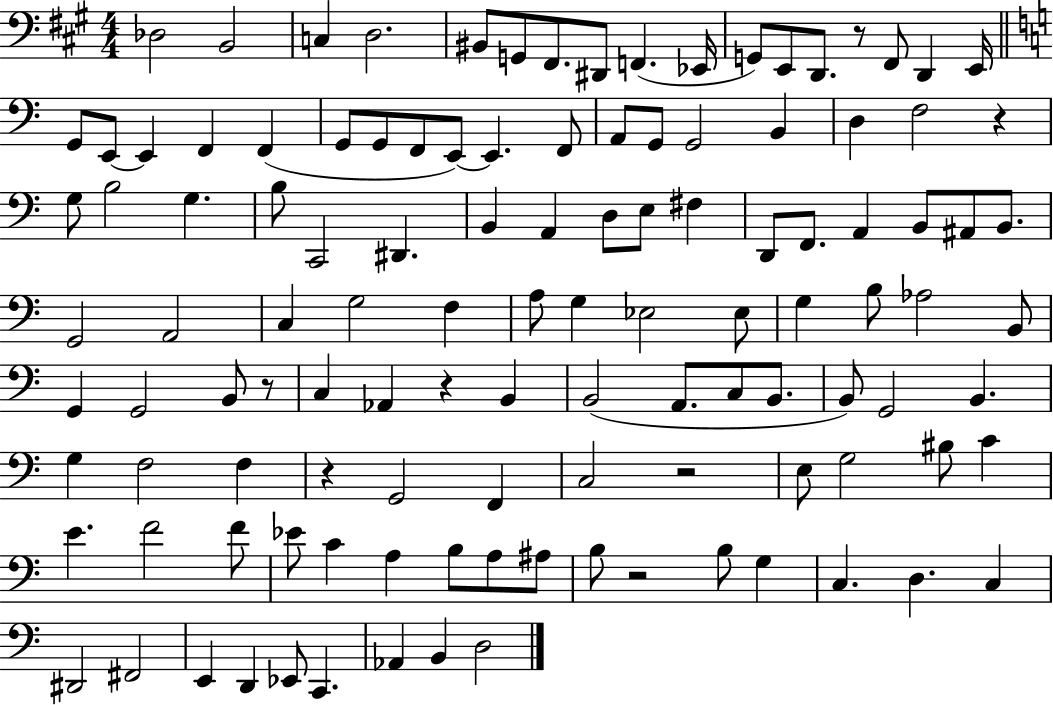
Db3/h B2/h C3/q D3/h. B#2/e G2/e F#2/e. D#2/e F2/q. Eb2/s G2/e E2/e D2/e. R/e F#2/e D2/q E2/s G2/e E2/e E2/q F2/q F2/q G2/e G2/e F2/e E2/e E2/q. F2/e A2/e G2/e G2/h B2/q D3/q F3/h R/q G3/e B3/h G3/q. B3/e C2/h D#2/q. B2/q A2/q D3/e E3/e F#3/q D2/e F2/e. A2/q B2/e A#2/e B2/e. G2/h A2/h C3/q G3/h F3/q A3/e G3/q Eb3/h Eb3/e G3/q B3/e Ab3/h B2/e G2/q G2/h B2/e R/e C3/q Ab2/q R/q B2/q B2/h A2/e. C3/e B2/e. B2/e G2/h B2/q. G3/q F3/h F3/q R/q G2/h F2/q C3/h R/h E3/e G3/h B#3/e C4/q E4/q. F4/h F4/e Eb4/e C4/q A3/q B3/e A3/e A#3/e B3/e R/h B3/e G3/q C3/q. D3/q. C3/q D#2/h F#2/h E2/q D2/q Eb2/e C2/q. Ab2/q B2/q D3/h